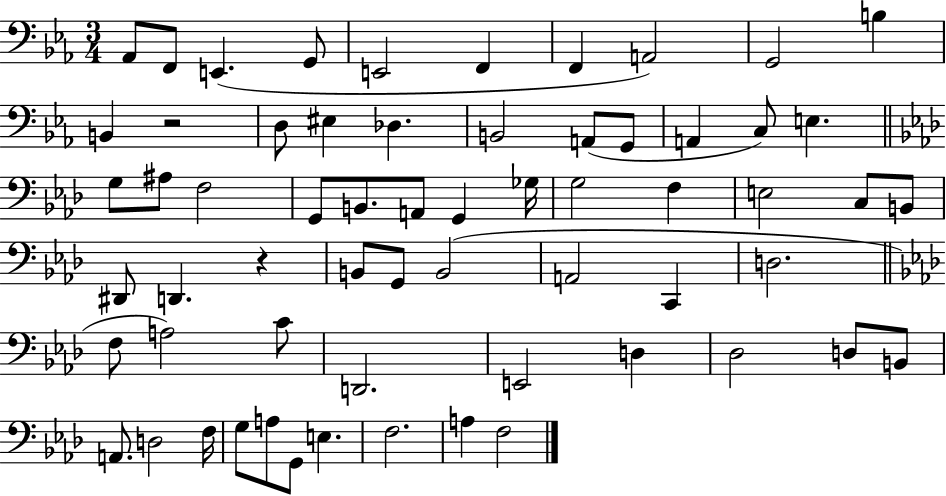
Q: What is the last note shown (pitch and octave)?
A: F3